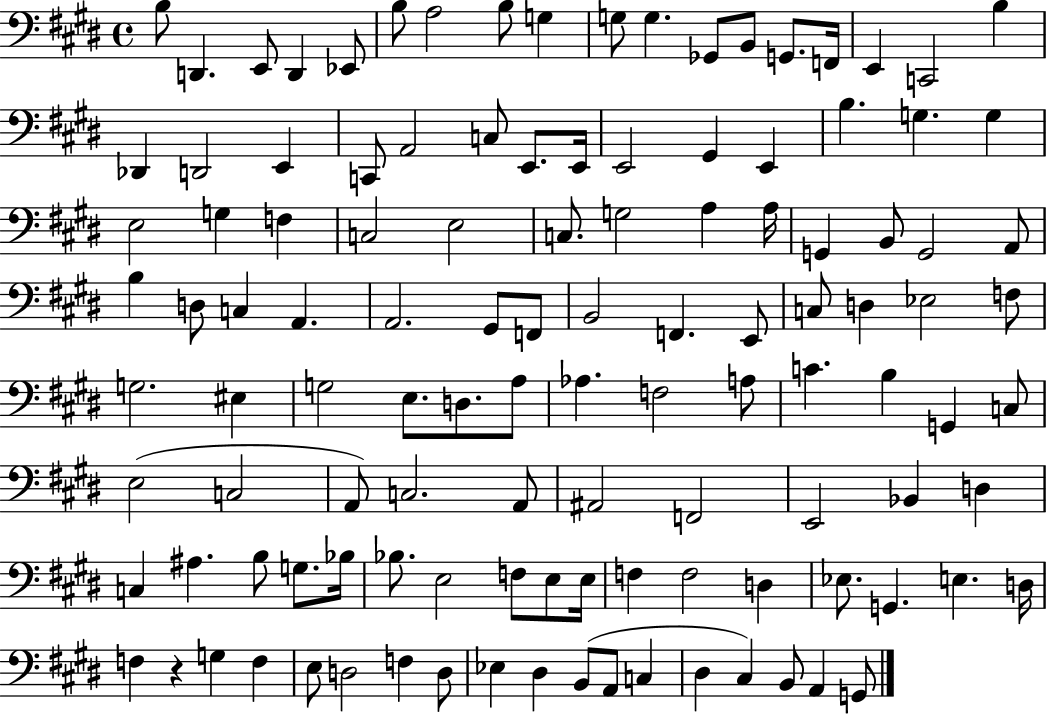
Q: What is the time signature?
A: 4/4